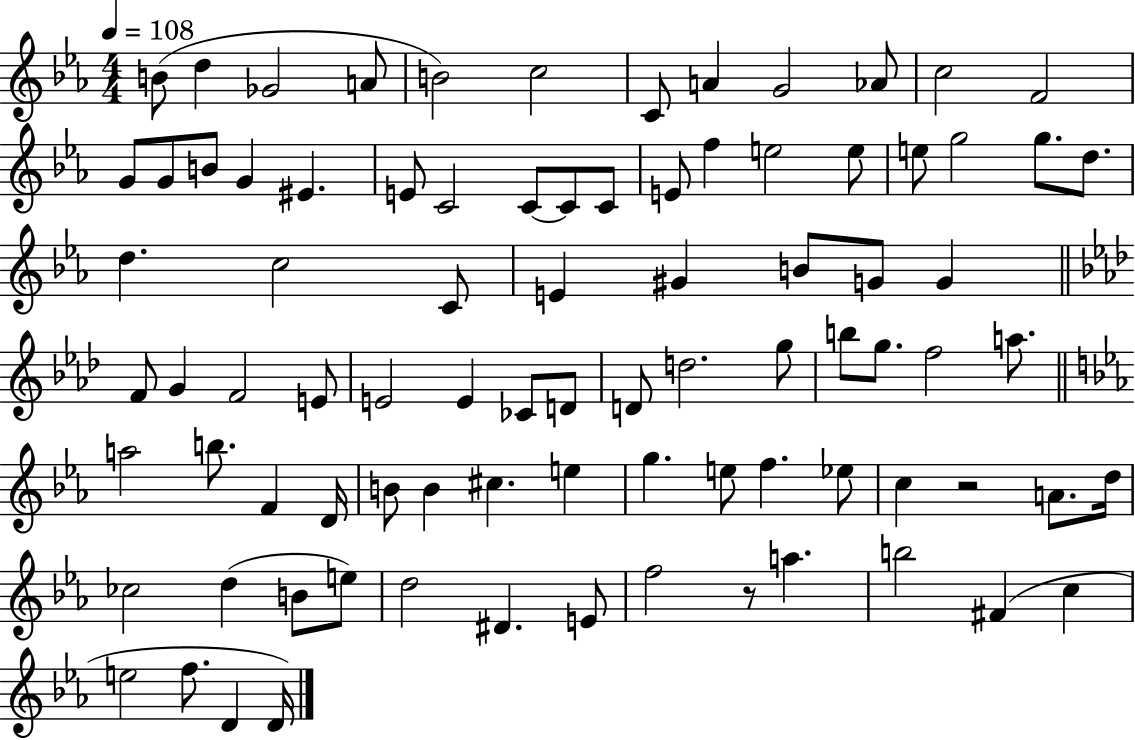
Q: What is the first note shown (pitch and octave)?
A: B4